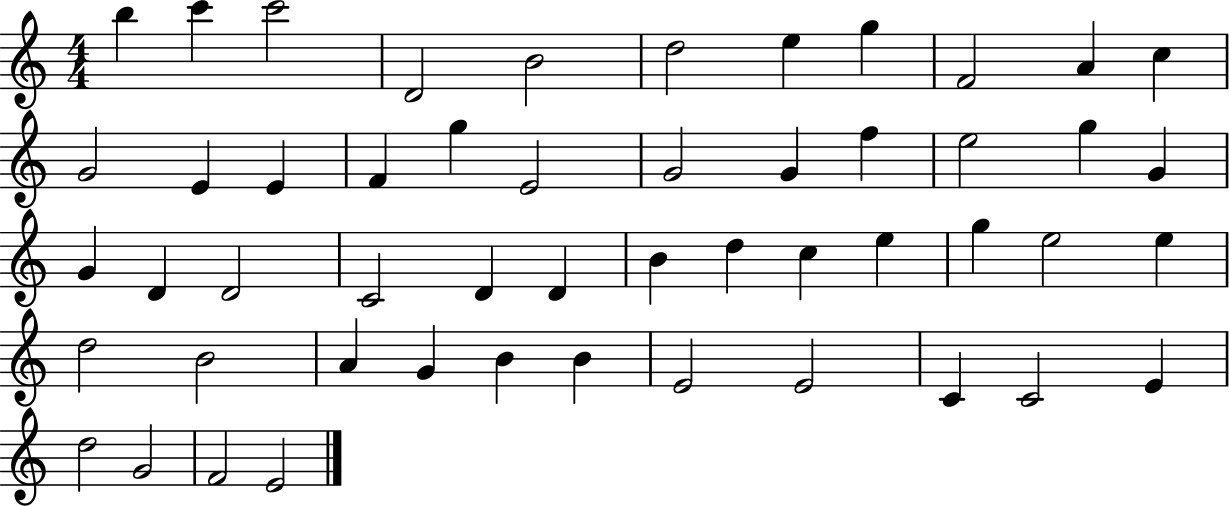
{
  \clef treble
  \numericTimeSignature
  \time 4/4
  \key c \major
  b''4 c'''4 c'''2 | d'2 b'2 | d''2 e''4 g''4 | f'2 a'4 c''4 | \break g'2 e'4 e'4 | f'4 g''4 e'2 | g'2 g'4 f''4 | e''2 g''4 g'4 | \break g'4 d'4 d'2 | c'2 d'4 d'4 | b'4 d''4 c''4 e''4 | g''4 e''2 e''4 | \break d''2 b'2 | a'4 g'4 b'4 b'4 | e'2 e'2 | c'4 c'2 e'4 | \break d''2 g'2 | f'2 e'2 | \bar "|."
}